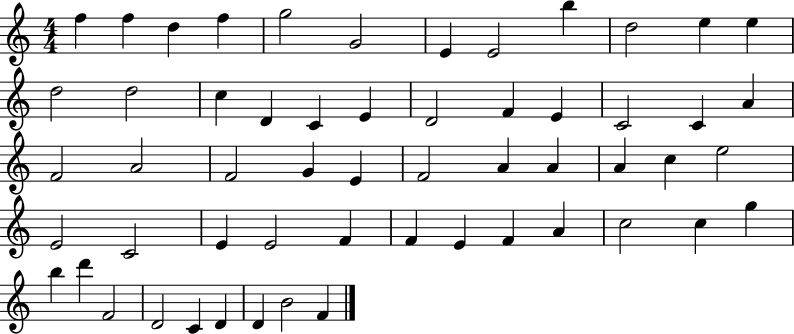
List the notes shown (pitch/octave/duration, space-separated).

F5/q F5/q D5/q F5/q G5/h G4/h E4/q E4/h B5/q D5/h E5/q E5/q D5/h D5/h C5/q D4/q C4/q E4/q D4/h F4/q E4/q C4/h C4/q A4/q F4/h A4/h F4/h G4/q E4/q F4/h A4/q A4/q A4/q C5/q E5/h E4/h C4/h E4/q E4/h F4/q F4/q E4/q F4/q A4/q C5/h C5/q G5/q B5/q D6/q F4/h D4/h C4/q D4/q D4/q B4/h F4/q